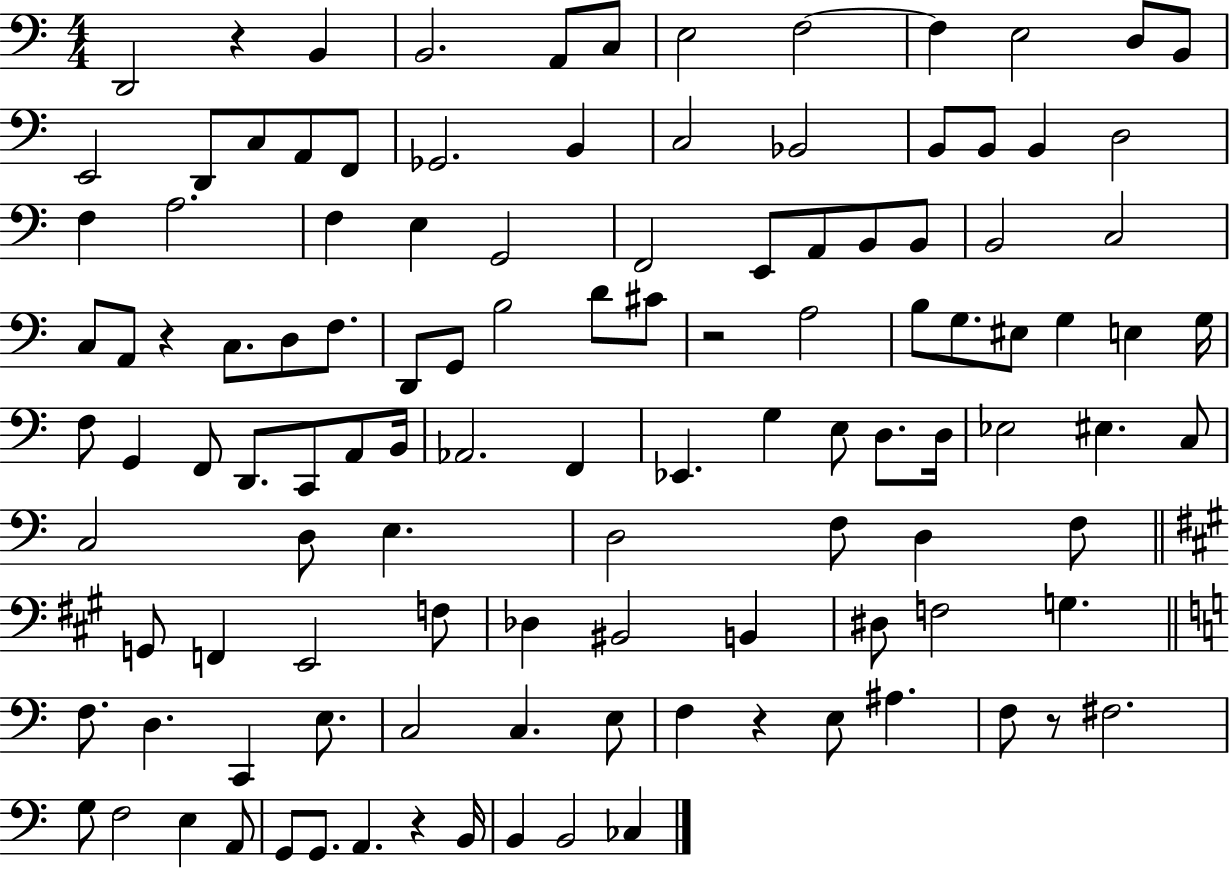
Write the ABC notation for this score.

X:1
T:
M:4/4
L:1/8
K:C clef=bass
D,,4 z2 B,,2 | B,,6 A,, C, | E,4 F,4- | F,2 E,4 D, B,, |
E,,4 D,, C, A,, F,, | _G,,6 B,,2 | C,4 _B,,4 | B,, B,, B,,2 D,4 |
F,2 A,6 | F,2 E,2 G,,4 | F,,4 E,, A,, B,, B,, | B,,4 C,4 |
C, A,, z2 C,3/2 D, F,3/2 | D,, G,, B,4 D ^C | z4 A,4 | B, G,3/2 ^E, G,2 =E,2 G,/2 |
F, G,,2 F,, D,,3/2 C,, A,, B,,/2 | _A,,6 F,,2 | _E,,3 G,2 =E, D,3/2 D,/2 | _E,4 ^E,3 C, |
C,4 D, E,3 | D,4 F, D,2 F, ||
K:A clef=bass
=G,, =F,,2 E,,4 =F, | _D,2 ^B,,4 =B,,2 | ^D, =F,4 =G,3 ||
K:C clef=bass
F,3/2 D,3 C,,2 E,3/2 | C,4 C,3 E, | F,2 z2 E, ^A,3 | F, z ^F,6 |
G, F,4 E,2 A,, | G,, G,,3/2 A,,3 z2 B,,/2 | B,,2 B,,4 _C,2 |]